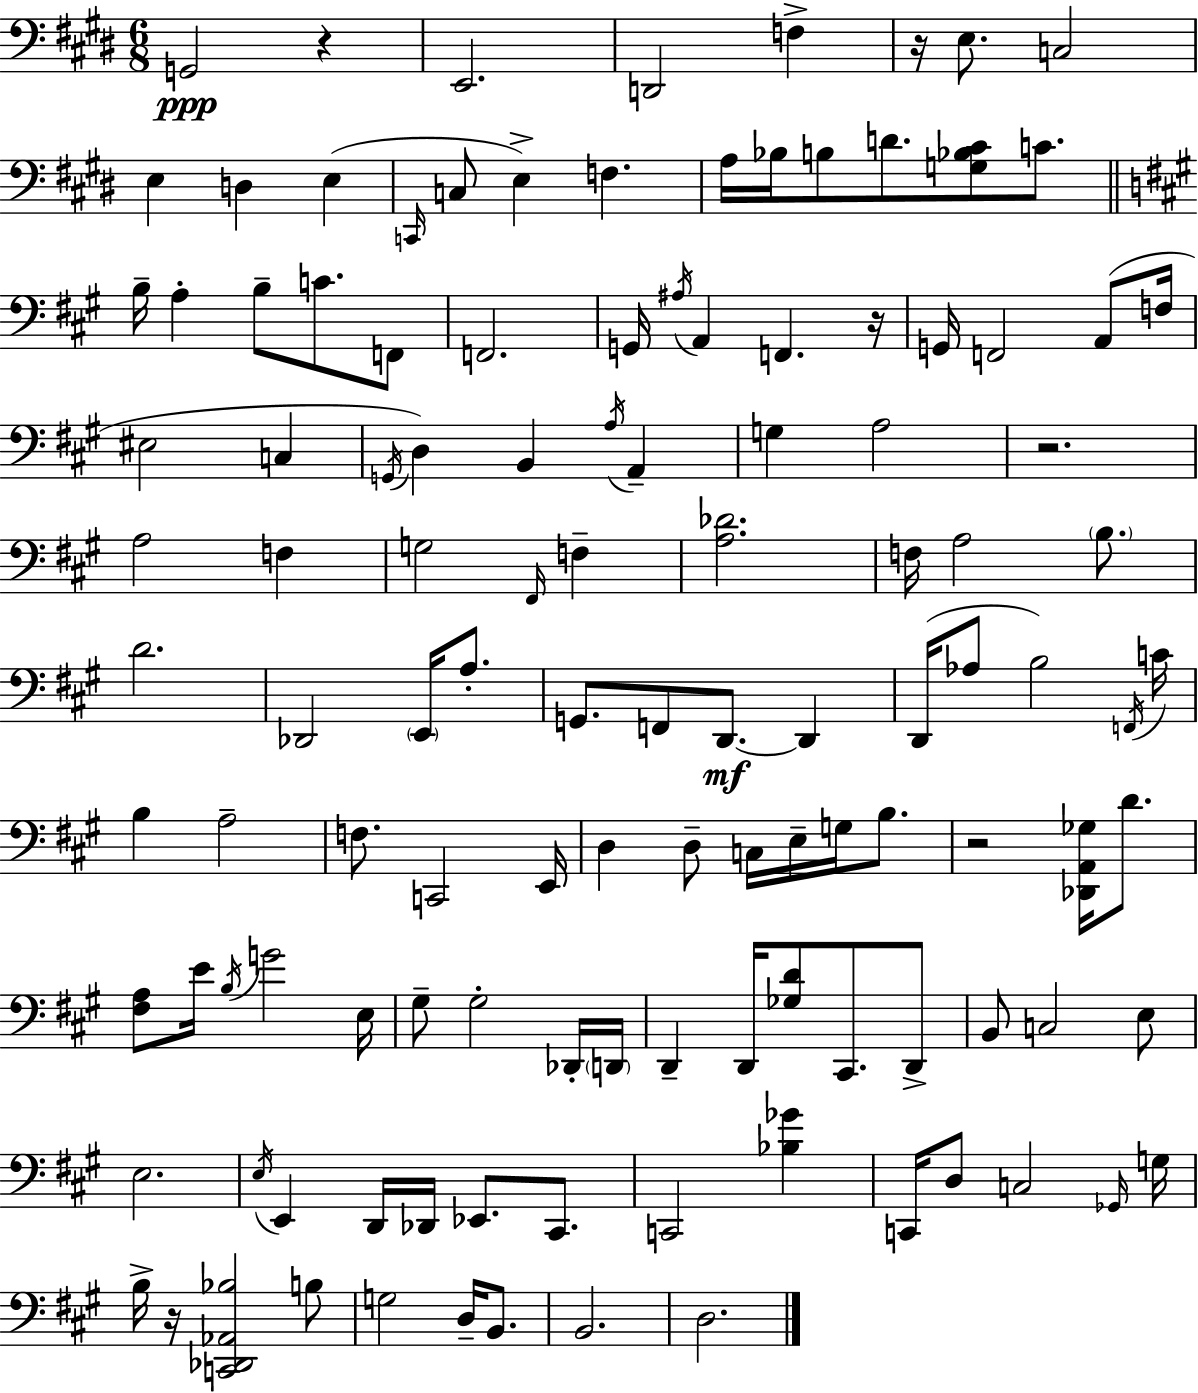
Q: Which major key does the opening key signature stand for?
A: E major